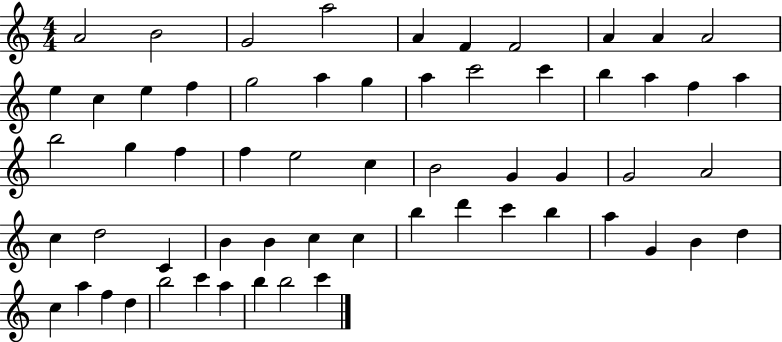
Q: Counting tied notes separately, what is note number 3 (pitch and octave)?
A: G4